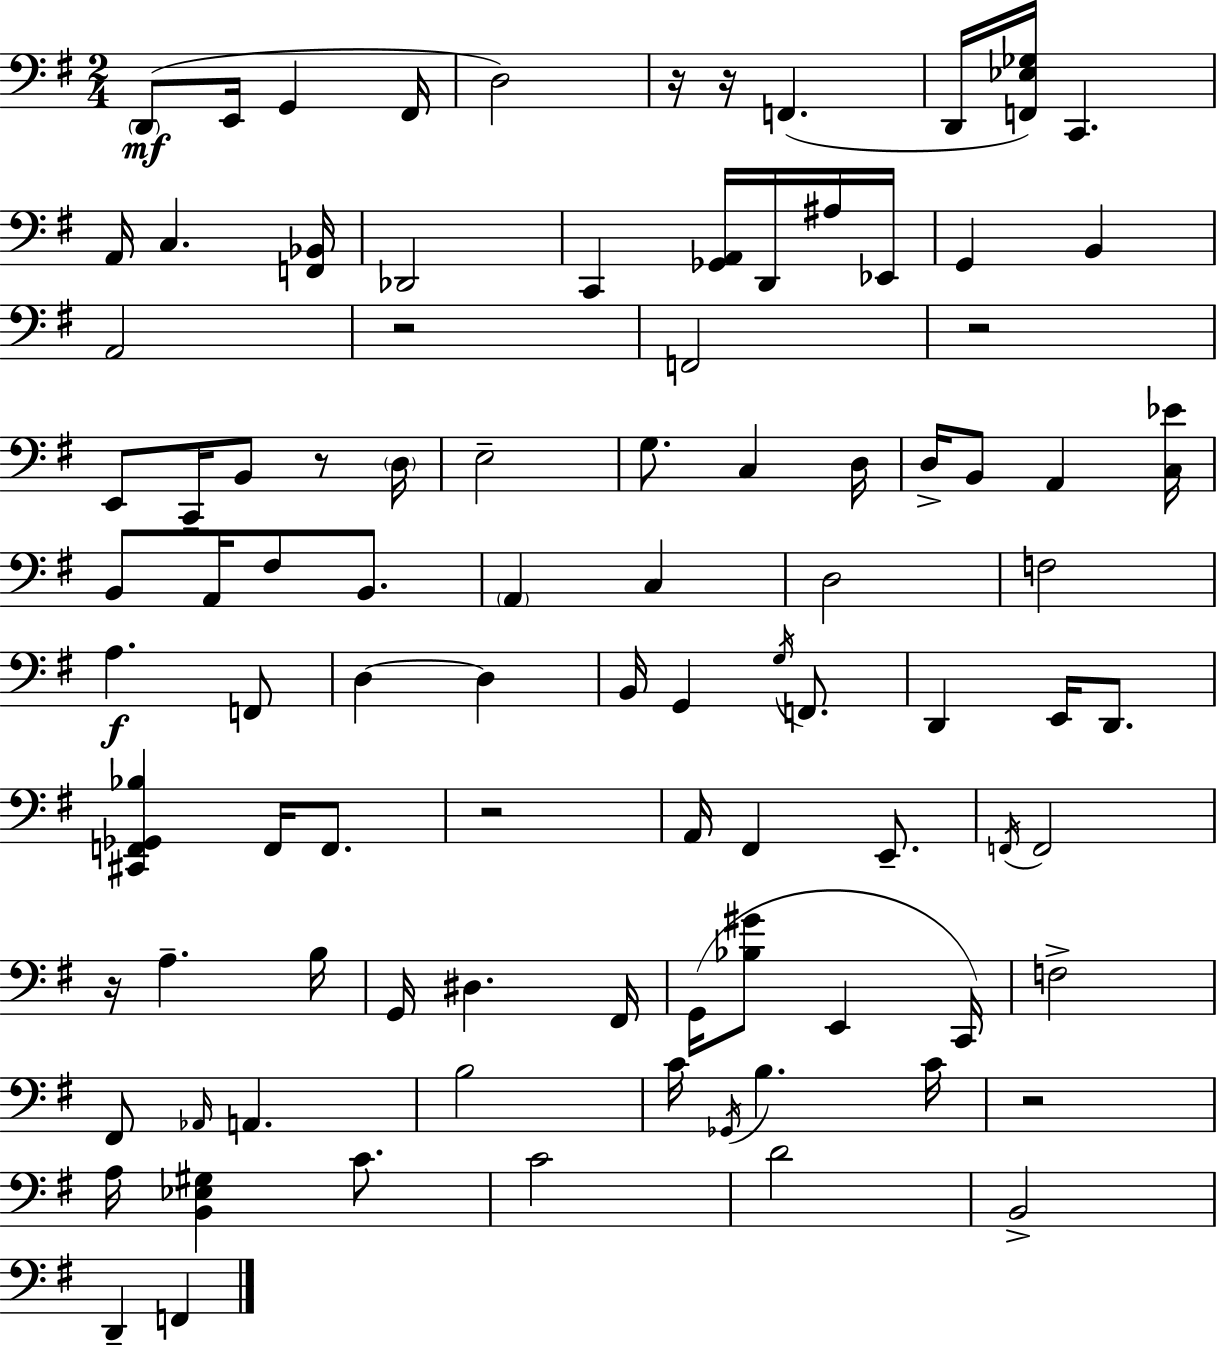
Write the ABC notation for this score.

X:1
T:
M:2/4
L:1/8
K:Em clef=bass
(!mf!D,, E,,/2 G,,2 F,,/2 | D,4) | z/2 z/2 (=F,,3 | D,,/2 [=F,,_E,_G,]/2) C,,3 |
A,,/2 C,3 [=F,,_B,,]/2 | _D,,4 | C,,2 [_G,,A,,]/2 D,,/2 ^A,/2 _E,,/2 | G,,2 B,,2 |
A,,4 | z4 | =F,,4 | z4 |
E,, !tenuto!C,,/2 B,, z D,/2 | !tenuto!E,4 | G,3/2 C,2 D,/2 | !accent!D,/2 B,, A,,2 [C,_E]/2 |
B,, A,,/2 F, B,,3/2 | A,,2 C,2 | D,4 | =F,4 |
!f!A,3 =F,, | D,2- D,2 | B,,/2 G,,2 {/G,/2} =F,,3/2 | D,,2 E,,/2 D,,3/2 |
[^C,,=F,,_G,,_B,]2 =F,,/2 =F,,3/2 | z4 | A,,/2 F,,2 !tenuto!E,,3/2 | {/=F,,/2} =F,,4 |
z/2 !tenuto!A,3 B,/2 | G,,/2 ^D,3 F,,/2 | (G,,/2 [_B,^G] E,,2 C,,/2) | !accent!=F,4 |
F,, {_A,,/2} =A,,3 | B,4 | C/2 {/_G,,/2} B,3 C/2 | z4 |
A,/2 [B,,_E,^G,]2 C3/2 | C4 | D4 | !accent!B,,4 |
!tenuto!D,,2 =F,,2 |]